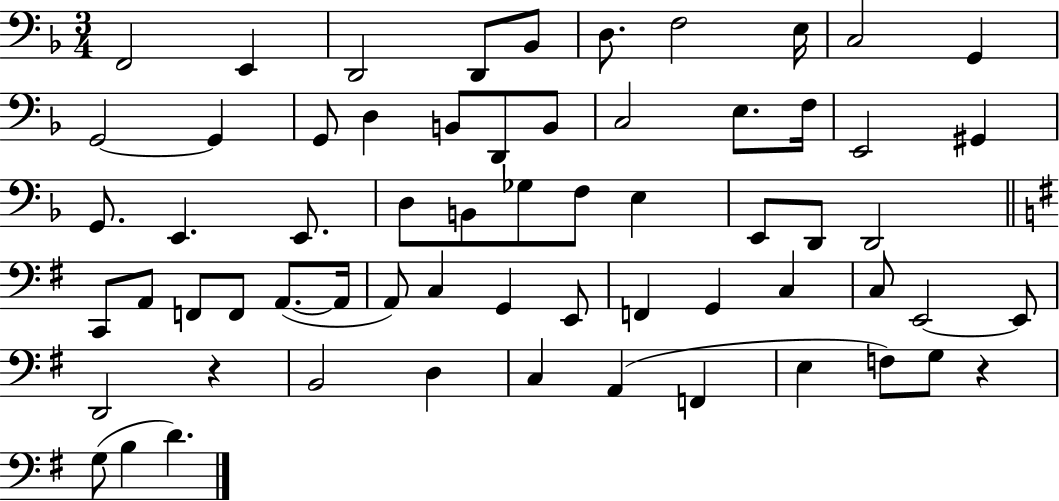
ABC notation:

X:1
T:
M:3/4
L:1/8
K:F clef=bass
F,,4 E,,2 | D,,4 D,, B,, | D,3/2 F,4 E,/2 | C,4 G,,2 |
G,,4- G,,2 | G,, D,2 =B,, D,, =B,, | C,4 E,3/2 F,/2 | E,,4 ^G,,2 |
G,,3/2 E,,3 E,,3/2 | D, =B,, _G, F, E,2 | E,, D,, D,,4 ||
K:G clef=bass
C,, A,, =F,, =F,, (A,,3/2- A,,/2 | A,,) C,2 G,,2 E,, | =F,,2 G,,2 C,2 | C, E,,4- E,, |
D,,4 z2 | B,,4 D,2 | C,2 (A,,2 =F,,2 | E,2 =F,) G, z2 |
(G, B,2 D3) |]